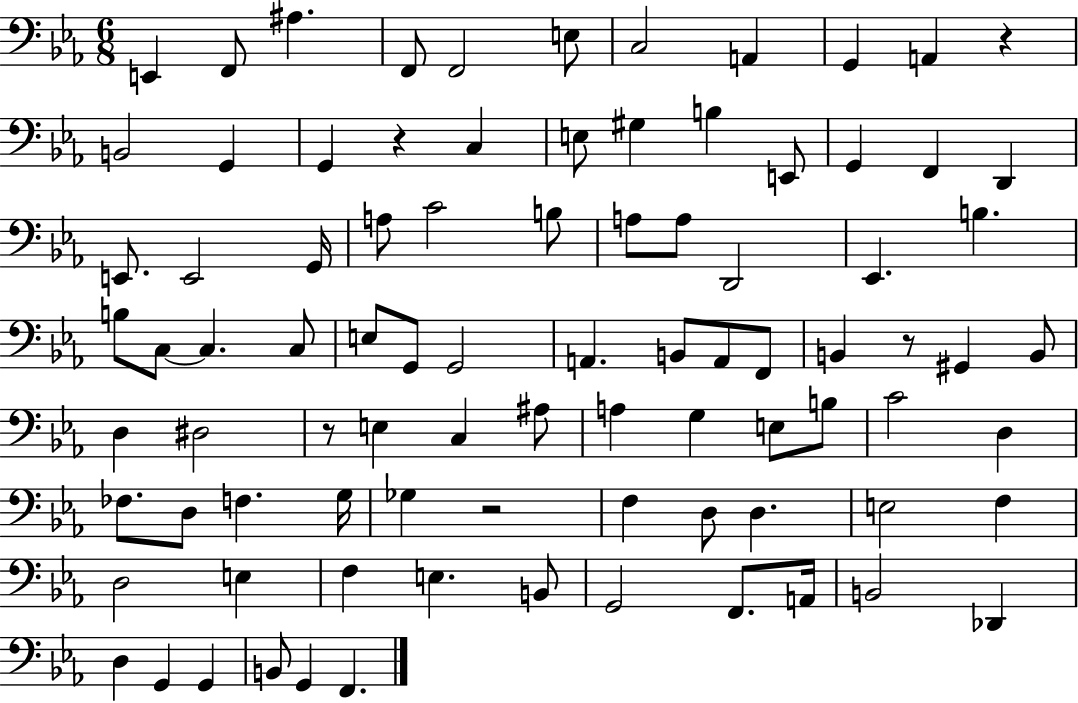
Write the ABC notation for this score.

X:1
T:
M:6/8
L:1/8
K:Eb clef=bass
=E,,2 F,, ^A,3 | F,, F,,4 =E, | C,4 =A,,2 | G,,2 =A,,2 z2 |
=B,,4 G,,2 | G,,2 z2 C,2 | =E, ^G,2 =B,2 =E,, | G,,2 F,,2 D,,2 |
=E,,3/2 =E,,4 G,,/2 | =A, C4 =B, | =A, =A, D,,4 | E,,3 =B,3 |
=B, C,- C,3 C, | =E, G,, G,,4 | =A,,3 =B,, =A,, F,, | =B,,2 z ^G,,2 =B,, |
D,2 ^D,4 | z =E,2 C,2 ^A, | =A,2 G,2 =E, =B, | C4 D,2 |
_F,3/2 D, =F,3 G,/2 | _G,2 z4 | F,2 D, D,3 | =E,4 F,2 |
D,4 =E,2 | F,2 =E,3 =B,, | G,,4 F,,3/2 =A,,/2 | =B,,4 _D,,2 |
D,2 G,,2 G,,2 | =B,, G,,2 F,,3 |]